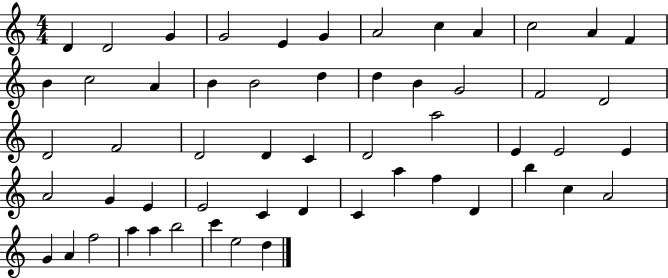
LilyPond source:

{
  \clef treble
  \numericTimeSignature
  \time 4/4
  \key c \major
  d'4 d'2 g'4 | g'2 e'4 g'4 | a'2 c''4 a'4 | c''2 a'4 f'4 | \break b'4 c''2 a'4 | b'4 b'2 d''4 | d''4 b'4 g'2 | f'2 d'2 | \break d'2 f'2 | d'2 d'4 c'4 | d'2 a''2 | e'4 e'2 e'4 | \break a'2 g'4 e'4 | e'2 c'4 d'4 | c'4 a''4 f''4 d'4 | b''4 c''4 a'2 | \break g'4 a'4 f''2 | a''4 a''4 b''2 | c'''4 e''2 d''4 | \bar "|."
}